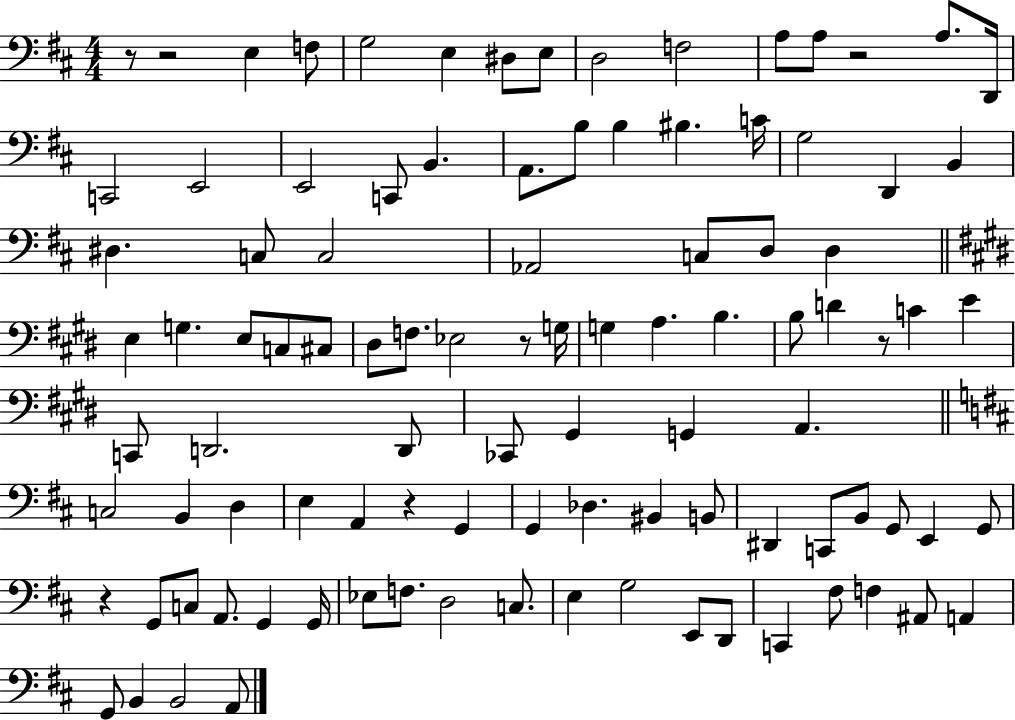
{
  \clef bass
  \numericTimeSignature
  \time 4/4
  \key d \major
  r8 r2 e4 f8 | g2 e4 dis8 e8 | d2 f2 | a8 a8 r2 a8. d,16 | \break c,2 e,2 | e,2 c,8 b,4. | a,8. b8 b4 bis4. c'16 | g2 d,4 b,4 | \break dis4. c8 c2 | aes,2 c8 d8 d4 | \bar "||" \break \key e \major e4 g4. e8 c8 cis8 | dis8 f8. ees2 r8 g16 | g4 a4. b4. | b8 d'4 r8 c'4 e'4 | \break c,8 d,2. d,8 | ces,8 gis,4 g,4 a,4. | \bar "||" \break \key b \minor c2 b,4 d4 | e4 a,4 r4 g,4 | g,4 des4. bis,4 b,8 | dis,4 c,8 b,8 g,8 e,4 g,8 | \break r4 g,8 c8 a,8. g,4 g,16 | ees8 f8. d2 c8. | e4 g2 e,8 d,8 | c,4 fis8 f4 ais,8 a,4 | \break g,8 b,4 b,2 a,8 | \bar "|."
}